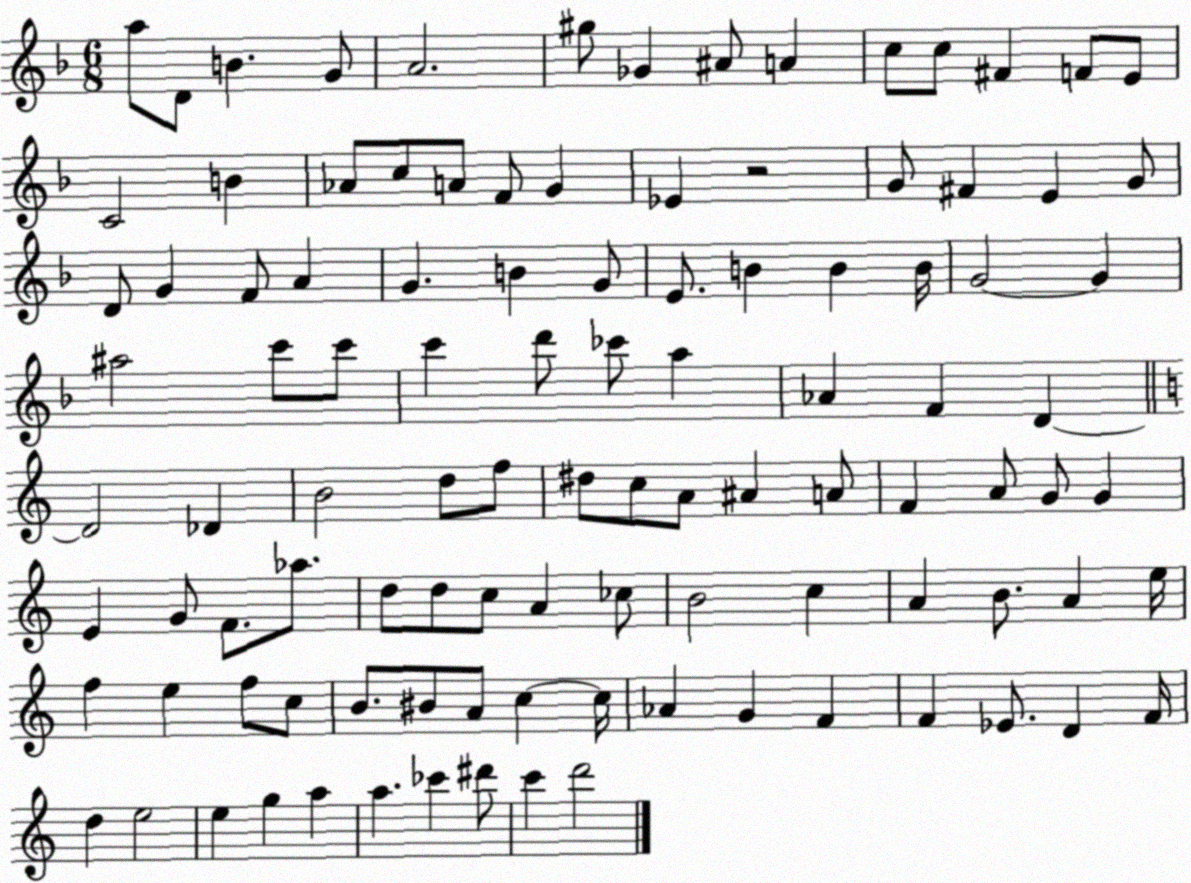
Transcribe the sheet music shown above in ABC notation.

X:1
T:
M:6/8
L:1/8
K:F
a D =B3 G | A6 | ^g _G2 ^A =A2 | c c ^F2 =F E |
C4 =B2 | _A c =A F G2 | _E2 z4 | G ^F2 E2 G |
D G2 F A2 | G3 =B2 G | E3/2 =B2 =B2 =B/2 | G4- G2 |
^a4 c' c' | c'2 d' _c' a2 | _A2 F2 D2- ||
K:Am
D4 _D2 | B4 d f | ^d c A ^A2 =A | F2 A G G2 |
E2 G F3/2 _a3/2 | d d c A2 _c | B4 c2 | A2 B3/2 A2 e/2 |
f2 e2 f c | B3/2 ^B A c2- c/2 | _A2 G2 F2 | F2 _E3/2 D2 F/2 |
d2 e4 | e2 g2 a2 | a3 _c'2 ^d' | c'2 d'4 |]